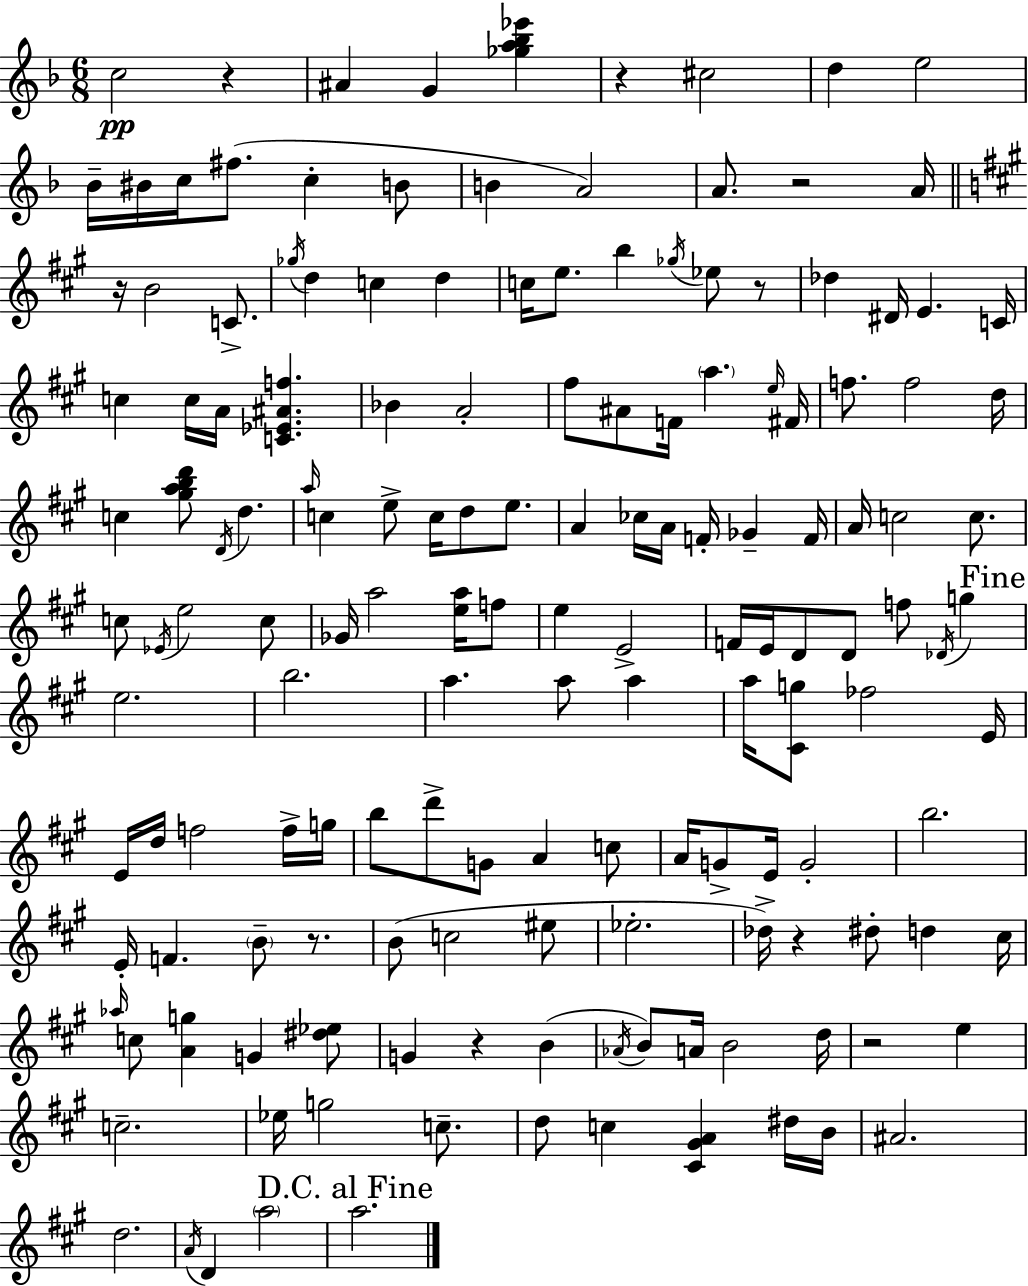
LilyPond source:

{
  \clef treble
  \numericTimeSignature
  \time 6/8
  \key d \minor
  c''2\pp r4 | ais'4 g'4 <ges'' a'' bes'' ees'''>4 | r4 cis''2 | d''4 e''2 | \break bes'16-- bis'16 c''16 fis''8.( c''4-. b'8 | b'4 a'2) | a'8. r2 a'16 | \bar "||" \break \key a \major r16 b'2 c'8.-> | \acciaccatura { ges''16 } d''4 c''4 d''4 | c''16 e''8. b''4 \acciaccatura { ges''16 } ees''8 r8 | des''4 dis'16 e'4. c'16 | \break c''4 c''16 a'16 <c' ees' ais' f''>4. | bes'4 a'2-. | fis''8 ais'8 f'16 \parenthesize a''4. \grace { e''16 } fis'16 | f''8. f''2 d''16 | \break c''4 <gis'' a'' b'' d'''>8 \acciaccatura { d'16 } d''4. | \grace { a''16 } c''4 e''8-> c''16 d''8 e''8. | a'4 ces''16 a'16 f'16-. ges'4-- f'16 | a'16 c''2 c''8. | \break c''8 \acciaccatura { ees'16 } e''2 c''8 | ges'16 a''2 <e'' a''>16 f''8 | e''4 e'2-> | f'16 e'16 d'8 d'8 f''8 \acciaccatura { des'16 } g''4 | \break \once \override Score.RehearsalMark.break-visibility = #begin-of-line-invisible \once \override Score.RehearsalMark.self-alignment-X = #RIGHT \mark "Fine" e''2. | b''2. | a''4. a''8 a''4 | a''16 <cis' g''>8 fes''2 e'16 | \break e'16 d''16 f''2 f''16-> g''16 | b''8 d'''8-> g'8 a'4 c''8 | a'16 g'8-> e'16 g'2-. | b''2. | \break e'16-. f'4. \parenthesize b'8-- r8. | b'8( c''2 eis''8 | ees''2.-. | des''16->) r4 dis''8-. d''4 cis''16 | \break \grace { aes''16 } c''8 <a' g''>4 g'4 <dis'' ees''>8 | g'4 r4 b'4( | \acciaccatura { aes'16 } b'8) a'16 b'2 d''16 | r2 e''4 | \break c''2.-- | ees''16 g''2 c''8.-- | d''8 c''4 <cis' gis' a'>4 dis''16 b'16 | ais'2. | \break d''2. | \acciaccatura { a'16 } d'4 \parenthesize a''2 | a''2. | \once \override Score.RehearsalMark.break-visibility = #begin-of-line-invisible \once \override Score.RehearsalMark.self-alignment-X = #RIGHT \mark "D.C. al Fine" \bar "|."
}